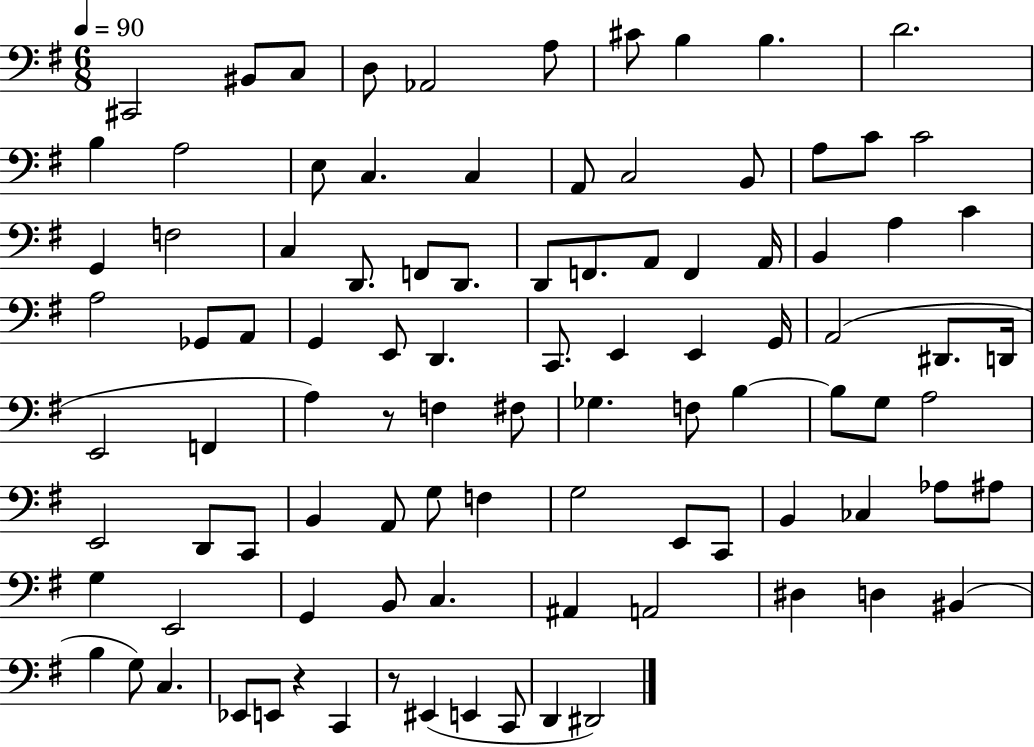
C#2/h B#2/e C3/e D3/e Ab2/h A3/e C#4/e B3/q B3/q. D4/h. B3/q A3/h E3/e C3/q. C3/q A2/e C3/h B2/e A3/e C4/e C4/h G2/q F3/h C3/q D2/e. F2/e D2/e. D2/e F2/e. A2/e F2/q A2/s B2/q A3/q C4/q A3/h Gb2/e A2/e G2/q E2/e D2/q. C2/e. E2/q E2/q G2/s A2/h D#2/e. D2/s E2/h F2/q A3/q R/e F3/q F#3/e Gb3/q. F3/e B3/q B3/e G3/e A3/h E2/h D2/e C2/e B2/q A2/e G3/e F3/q G3/h E2/e C2/e B2/q Cb3/q Ab3/e A#3/e G3/q E2/h G2/q B2/e C3/q. A#2/q A2/h D#3/q D3/q B#2/q B3/q G3/e C3/q. Eb2/e E2/e R/q C2/q R/e E#2/q E2/q C2/e D2/q D#2/h